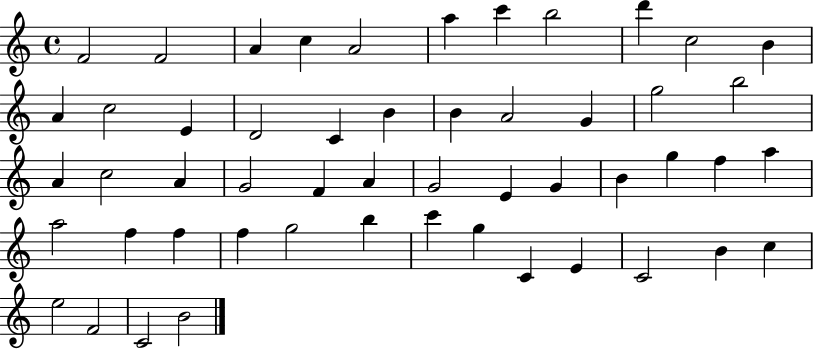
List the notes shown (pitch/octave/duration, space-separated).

F4/h F4/h A4/q C5/q A4/h A5/q C6/q B5/h D6/q C5/h B4/q A4/q C5/h E4/q D4/h C4/q B4/q B4/q A4/h G4/q G5/h B5/h A4/q C5/h A4/q G4/h F4/q A4/q G4/h E4/q G4/q B4/q G5/q F5/q A5/q A5/h F5/q F5/q F5/q G5/h B5/q C6/q G5/q C4/q E4/q C4/h B4/q C5/q E5/h F4/h C4/h B4/h